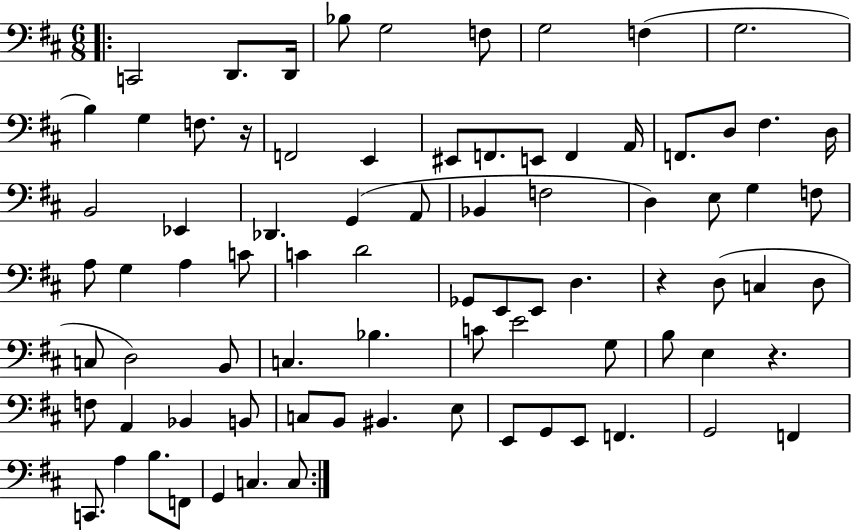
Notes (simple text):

C2/h D2/e. D2/s Bb3/e G3/h F3/e G3/h F3/q G3/h. B3/q G3/q F3/e. R/s F2/h E2/q E#2/e F2/e. E2/e F2/q A2/s F2/e. D3/e F#3/q. D3/s B2/h Eb2/q Db2/q. G2/q A2/e Bb2/q F3/h D3/q E3/e G3/q F3/e A3/e G3/q A3/q C4/e C4/q D4/h Gb2/e E2/e E2/e D3/q. R/q D3/e C3/q D3/e C3/e D3/h B2/e C3/q. Bb3/q. C4/e E4/h G3/e B3/e E3/q R/q. F3/e A2/q Bb2/q B2/e C3/e B2/e B#2/q. E3/e E2/e G2/e E2/e F2/q. G2/h F2/q C2/e. A3/q B3/e. F2/e G2/q C3/q. C3/e